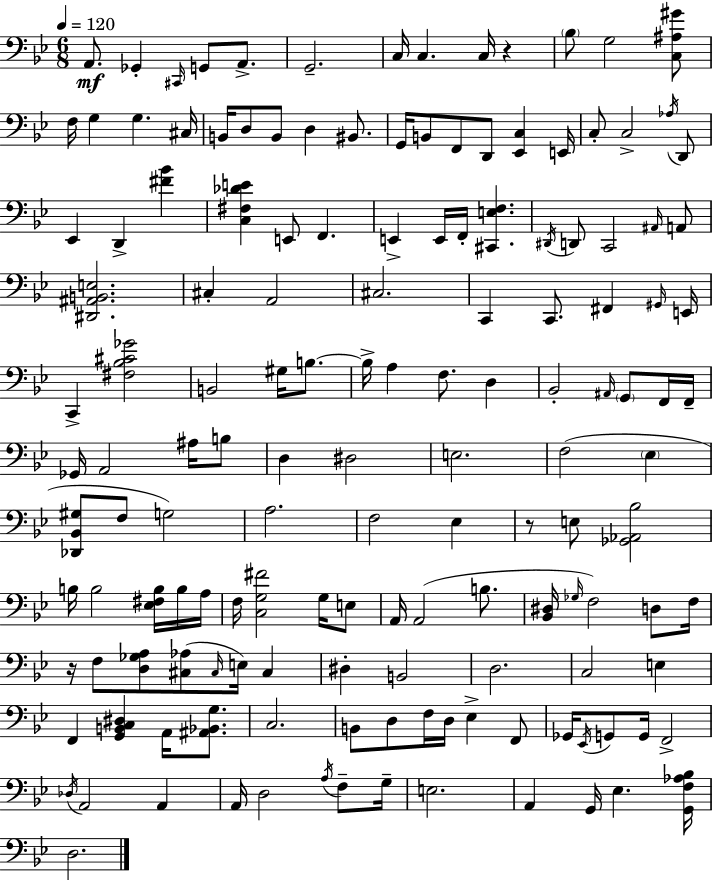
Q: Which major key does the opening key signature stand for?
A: Bb major